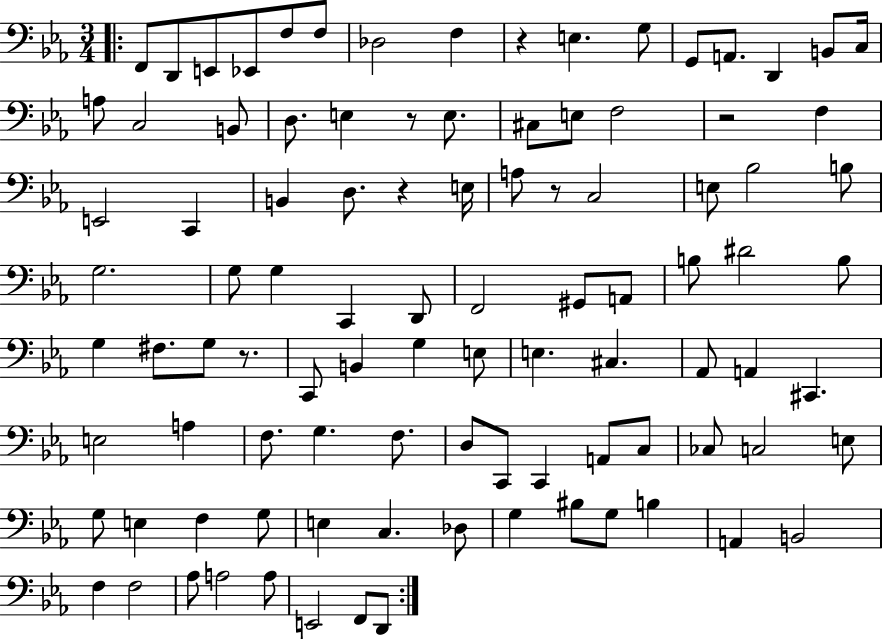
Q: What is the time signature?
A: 3/4